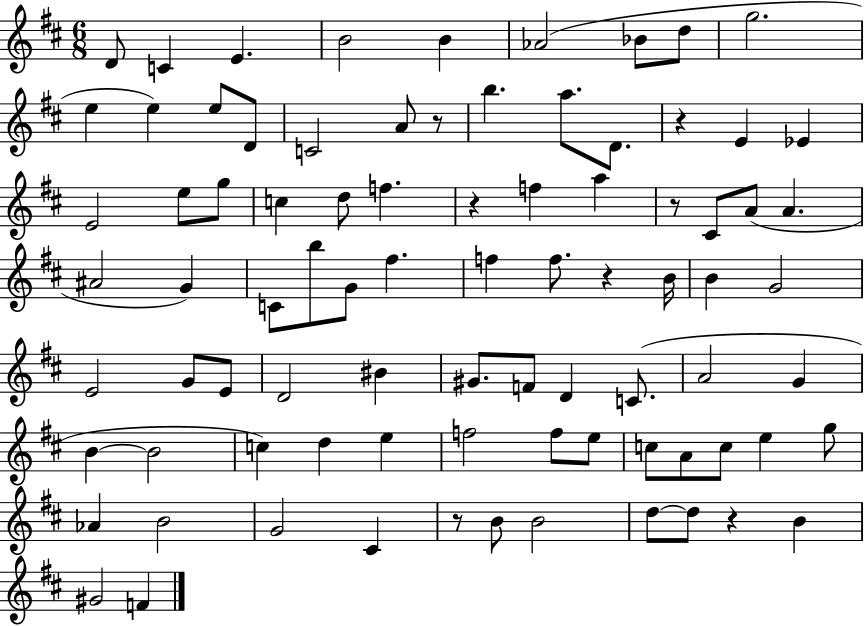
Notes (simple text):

D4/e C4/q E4/q. B4/h B4/q Ab4/h Bb4/e D5/e G5/h. E5/q E5/q E5/e D4/e C4/h A4/e R/e B5/q. A5/e. D4/e. R/q E4/q Eb4/q E4/h E5/e G5/e C5/q D5/e F5/q. R/q F5/q A5/q R/e C#4/e A4/e A4/q. A#4/h G4/q C4/e B5/e G4/e F#5/q. F5/q F5/e. R/q B4/s B4/q G4/h E4/h G4/e E4/e D4/h B#4/q G#4/e. F4/e D4/q C4/e. A4/h G4/q B4/q B4/h C5/q D5/q E5/q F5/h F5/e E5/e C5/e A4/e C5/e E5/q G5/e Ab4/q B4/h G4/h C#4/q R/e B4/e B4/h D5/e D5/e R/q B4/q G#4/h F4/q